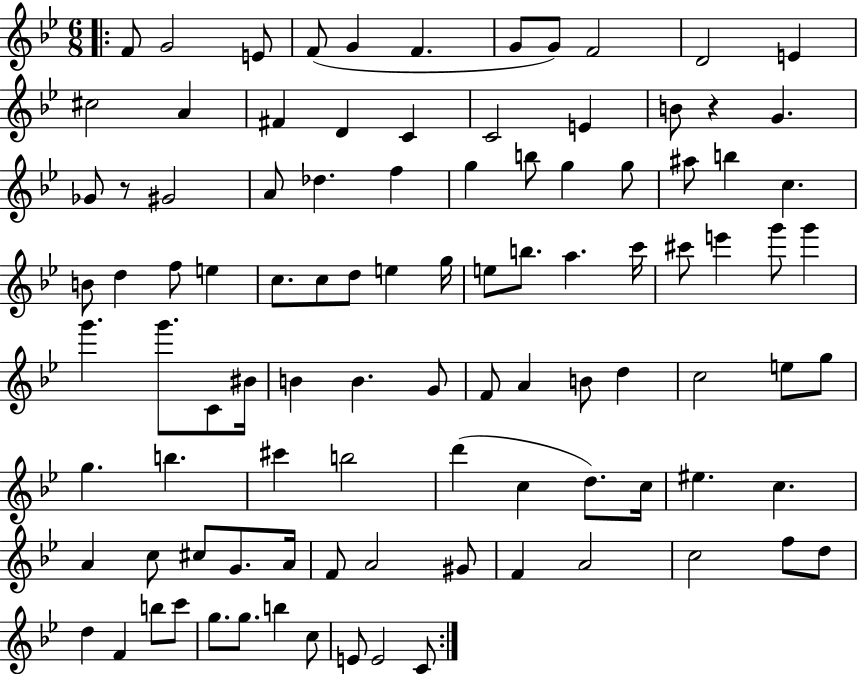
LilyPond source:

{
  \clef treble
  \numericTimeSignature
  \time 6/8
  \key bes \major
  \repeat volta 2 { \bar ".|:" f'8 g'2 e'8 | f'8( g'4 f'4. | g'8 g'8) f'2 | d'2 e'4 | \break cis''2 a'4 | fis'4 d'4 c'4 | c'2 e'4 | b'8 r4 g'4. | \break ges'8 r8 gis'2 | a'8 des''4. f''4 | g''4 b''8 g''4 g''8 | ais''8 b''4 c''4. | \break b'8 d''4 f''8 e''4 | c''8. c''8 d''8 e''4 g''16 | e''8 b''8. a''4. c'''16 | cis'''8 e'''4 g'''8 g'''4 | \break g'''4. g'''8. c'8 bis'16 | b'4 b'4. g'8 | f'8 a'4 b'8 d''4 | c''2 e''8 g''8 | \break g''4. b''4. | cis'''4 b''2 | d'''4( c''4 d''8.) c''16 | eis''4. c''4. | \break a'4 c''8 cis''8 g'8. a'16 | f'8 a'2 gis'8 | f'4 a'2 | c''2 f''8 d''8 | \break d''4 f'4 b''8 c'''8 | g''8. g''8. b''4 c''8 | e'8 e'2 c'8 | }
}